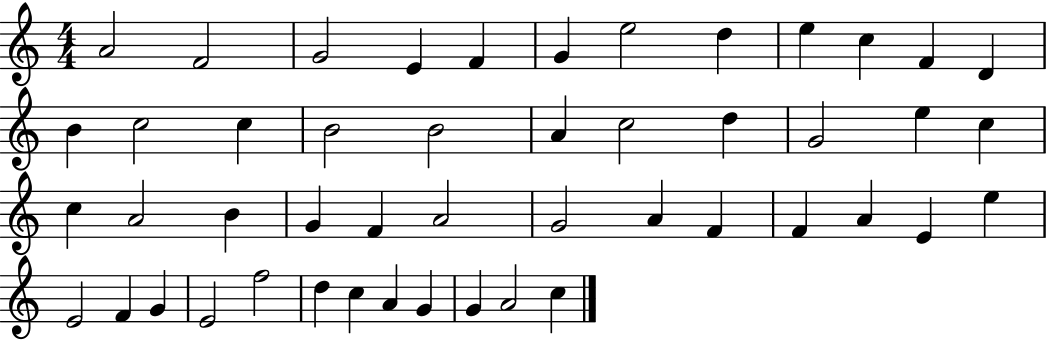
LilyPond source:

{
  \clef treble
  \numericTimeSignature
  \time 4/4
  \key c \major
  a'2 f'2 | g'2 e'4 f'4 | g'4 e''2 d''4 | e''4 c''4 f'4 d'4 | \break b'4 c''2 c''4 | b'2 b'2 | a'4 c''2 d''4 | g'2 e''4 c''4 | \break c''4 a'2 b'4 | g'4 f'4 a'2 | g'2 a'4 f'4 | f'4 a'4 e'4 e''4 | \break e'2 f'4 g'4 | e'2 f''2 | d''4 c''4 a'4 g'4 | g'4 a'2 c''4 | \break \bar "|."
}